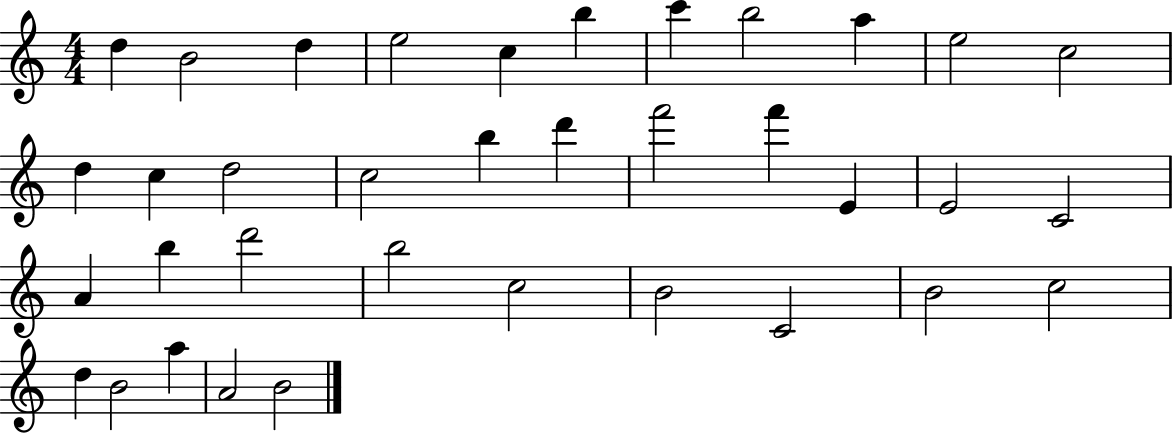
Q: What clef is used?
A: treble